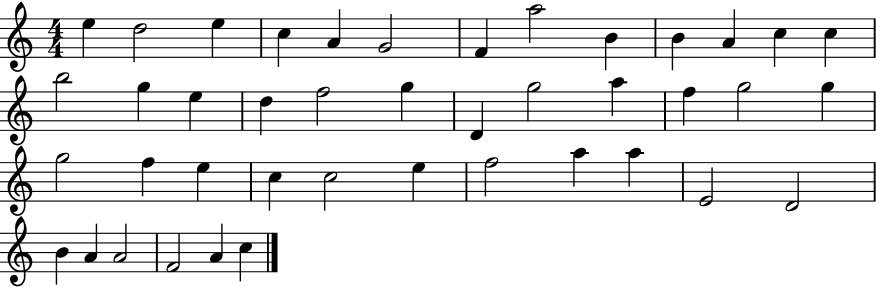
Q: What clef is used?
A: treble